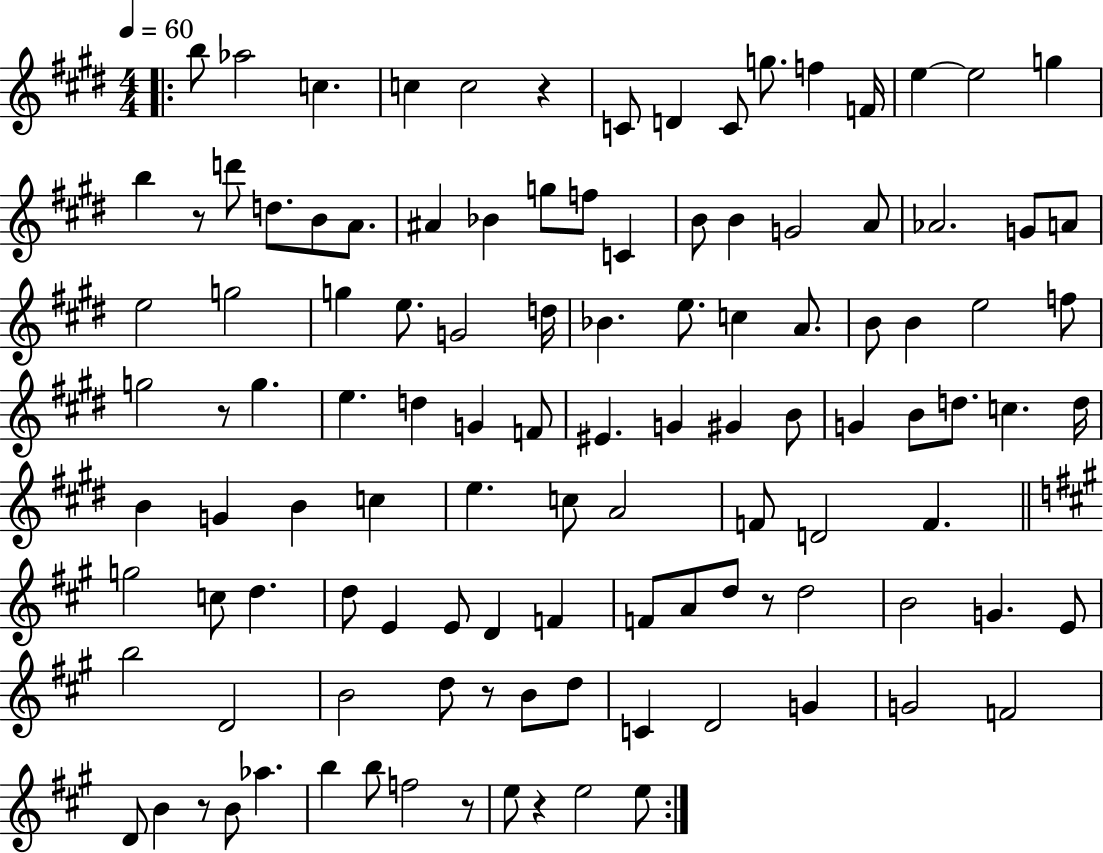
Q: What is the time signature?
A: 4/4